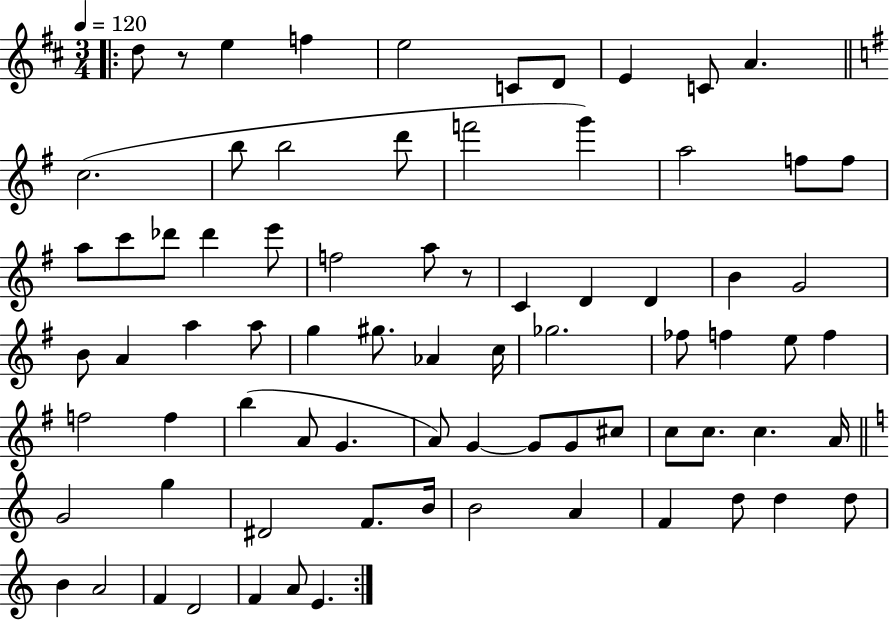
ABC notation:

X:1
T:
M:3/4
L:1/8
Q:1/4=120
K:D
|: d z e2 =f2 | e4 =C D | E2 =C A3 ||
K:Em
(c6 | b b4 d' | =f'4 g'2) | a4 =f =f |
a c' _d' _d'2 e' | =f4 a z | C2 D2 D2 | B2 G4 |
B A2 a2 a | g2 ^g3/2 _A2 c/2 | _g6 | _f =f2 e =f2 |
=f4 =f2 | (b2 A G3 | A) G2- G G ^c | c c3/2 c3 A/2 ||
K:C
G4 g2 | ^D4 F3/2 B/2 | B4 A2 | F2 d d2 d |
B2 A4 | F2 D4 | F2 A E3 :|